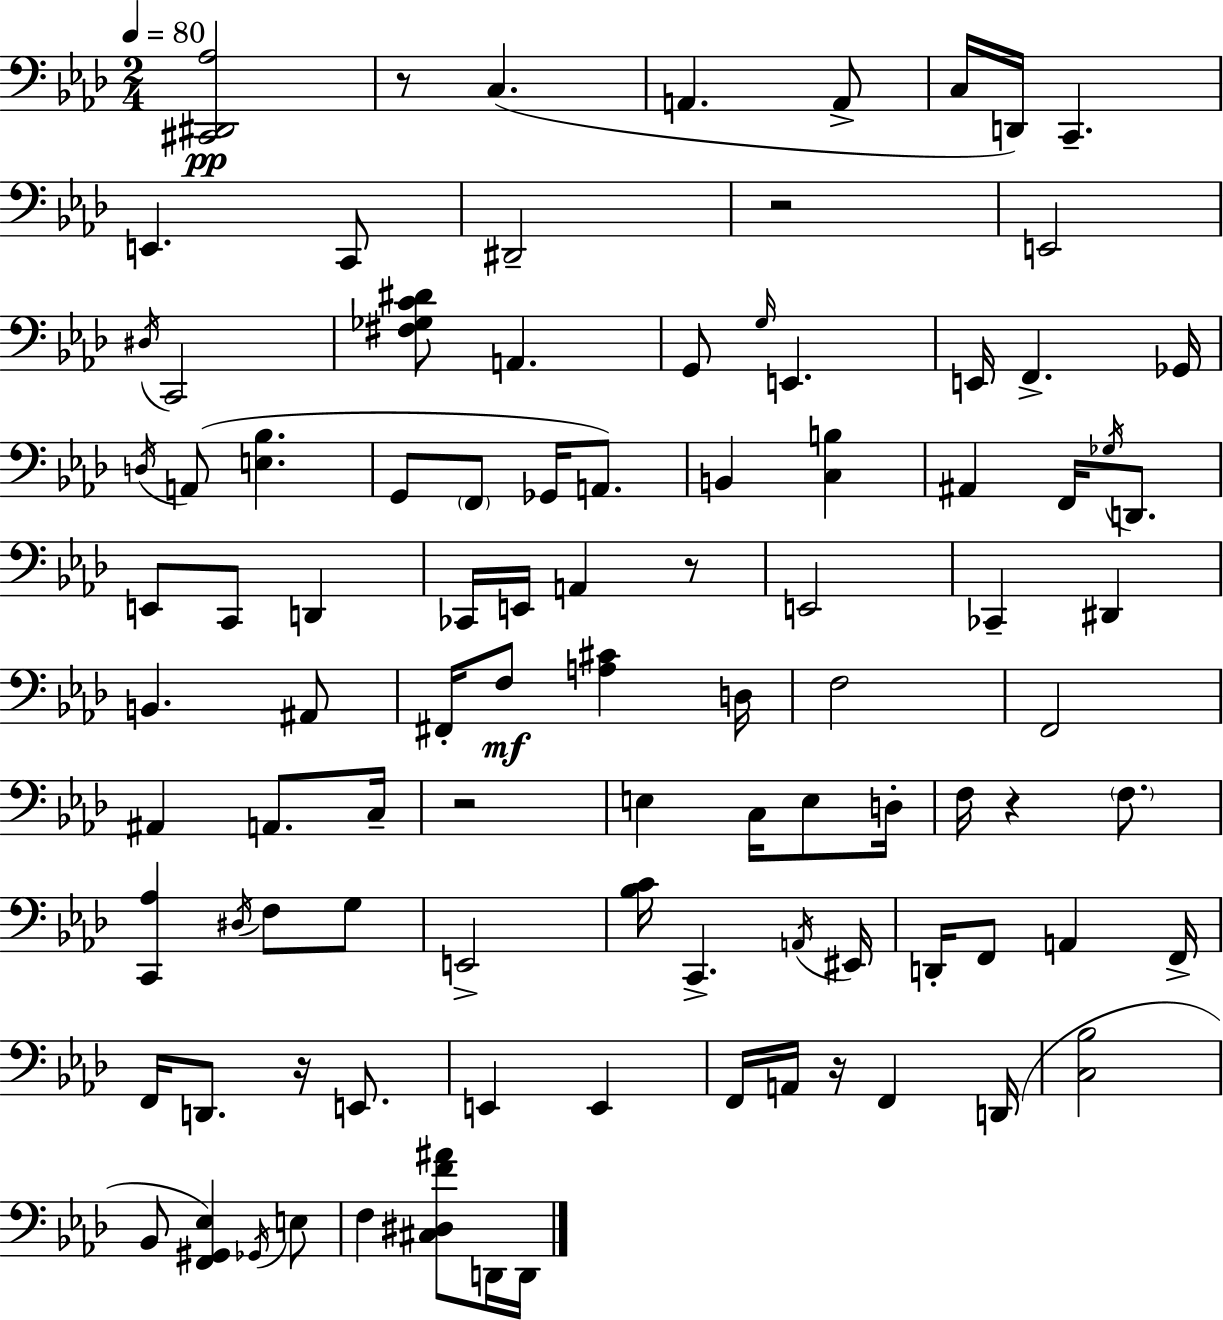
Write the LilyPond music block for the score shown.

{
  \clef bass
  \numericTimeSignature
  \time 2/4
  \key f \minor
  \tempo 4 = 80
  <cis, dis, aes>2\pp | r8 c4.( | a,4. a,8-> | c16 d,16) c,4.-- | \break e,4. c,8 | dis,2-- | r2 | e,2 | \break \acciaccatura { dis16 } c,2 | <fis ges c' dis'>8 a,4. | g,8 \grace { g16 } e,4. | e,16 f,4.-> ges,16 | \break \acciaccatura { d16 } a,8( <e bes>4. | g,8 \parenthesize f,8 ges,16 a,8.) | b,4 <c b>4 | ais,4 f,16 \acciaccatura { ges16 } d,8. | \break e,8 c,8 d,4 | ces,16 e,16 a,4 r8 | e,2 | ces,4-- dis,4 | \break b,4. ais,8 | fis,16-. f8\mf <a cis'>4 d16 | f2 | f,2 | \break ais,4 a,8. c16-- | r2 | e4 c16 e8 d16-. | f16 r4 \parenthesize f8. | \break <c, aes>4 \acciaccatura { dis16 } f8 g8 | e,2-> | <bes c'>16 c,4.-> \acciaccatura { a,16 } eis,16 | d,16-. f,8 a,4 f,16-> | \break f,16 d,8. r16 e,8. | e,4 e,4 | f,16 a,16 r16 f,4 d,16( | <c bes>2 | \break bes,8 <f, gis, ees>4) \acciaccatura { ges,16 } e8 | f4 <cis dis f' ais'>8 d,16 d,16 | \bar "|."
}